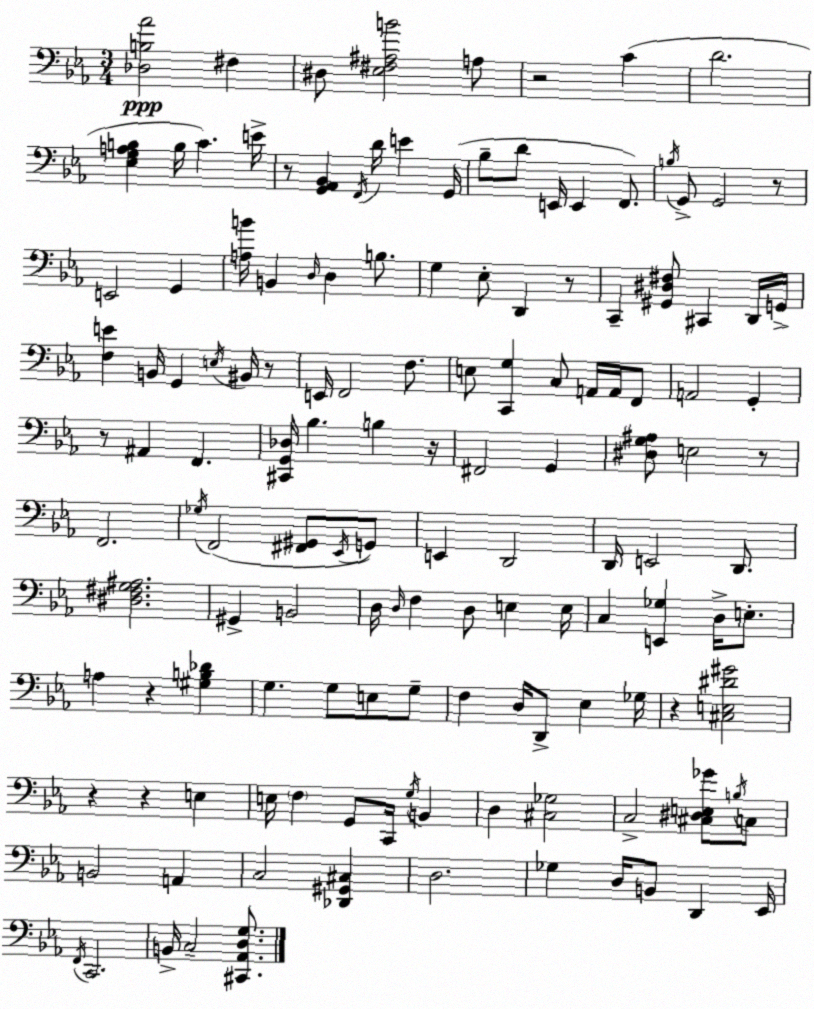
X:1
T:
M:3/4
L:1/8
K:Eb clef=bass
!ppp![_D,=B,A]4 ^F,2 | ^D, [E,^F,^A,=B]4 =A, | z4 (C2 | D6 |
[E,G,=A,=B,]2 =B,/2 C3) !accent!=E/2 | z [G,,A,,B,,]2 {/F,,/2} D/2 =E2 (G,,/2 | !tenuto!B, D =E,,/2 =E,,2 F,,3/2) | {/=B,/2} !accent!G,, G,,4 z |
=E,,4 G,,2 | [=A,=B]/2 =B,,2 {D,/2} D,2 =B,3/2 | G,2 .E, D,,2 z | !tenuto!C,,2 [^G,,^D,^F,] ^C,,2 =D,,/2 !accent!=G,,/2 |
[F,=E]2 =B,,/2 G,,2 {/=E,/2} ^B,,/2 z | =E,,/2 F,,4 F,3/2 | =E, [C,,G,]2 C, =A,,/2 =A,,/2 F,, | =A,,4 .G,,2 |
z ^A,,2 F,,3 | [^C,,G,,_D,]/2 B,3 =B,2 z/2 | ^F,,4 G,,2 | [^D,G,^A,] =E,4 z |
F,,6 | {/_G,/2} (F,,4 [^F,,^G,,] {/E,,/2} =G,,) | =E,,2 D,,4 | D,,/2 =E,,4 D,,3/2 |
[^D,^F,G,^A,]6 | !accent!^G,,2 =B,,4 | D,/2 {D,/2} F,2 D, =E,2 =E,/2 | C,2 [=E,,_G,]2 !accent!D,/2 .=E,3/2 |
=A,2 z2 [^G,=B,_D]2 | G,3 G, =E, !tenuto!G, | F,2 D,/2 !accent!D,, E,2 _G,/2 | z2 [^C,=E,^D^G]4 |
z2 z2 =E,2 | =E,/2 F,2 G,, C,,/2 {/G,/2} =B,,2 | D,2 [^C,_G,]4 | !accent!C,4 [^C,^D,=E,_G] {/=B,/2} =C, |
=B,,4 =A,,2 | C,4 [_D,,^G,,^C,]2 | D,6 | _G,2 D,/2 =B,, D,,2 E,,/2 |
{/F,,/2} C,,6 | !accent!=B,,/2 !tenuto!C,4 [^C,,A,,D,G,]3/2 |]